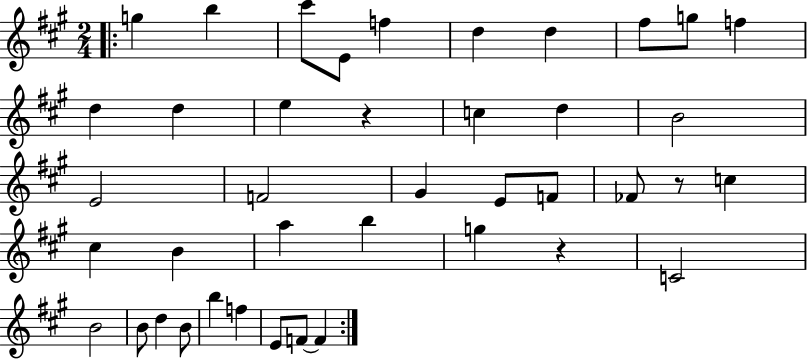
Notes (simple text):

G5/q B5/q C#6/e E4/e F5/q D5/q D5/q F#5/e G5/e F5/q D5/q D5/q E5/q R/q C5/q D5/q B4/h E4/h F4/h G#4/q E4/e F4/e Fb4/e R/e C5/q C#5/q B4/q A5/q B5/q G5/q R/q C4/h B4/h B4/e D5/q B4/e B5/q F5/q E4/e F4/e F4/q